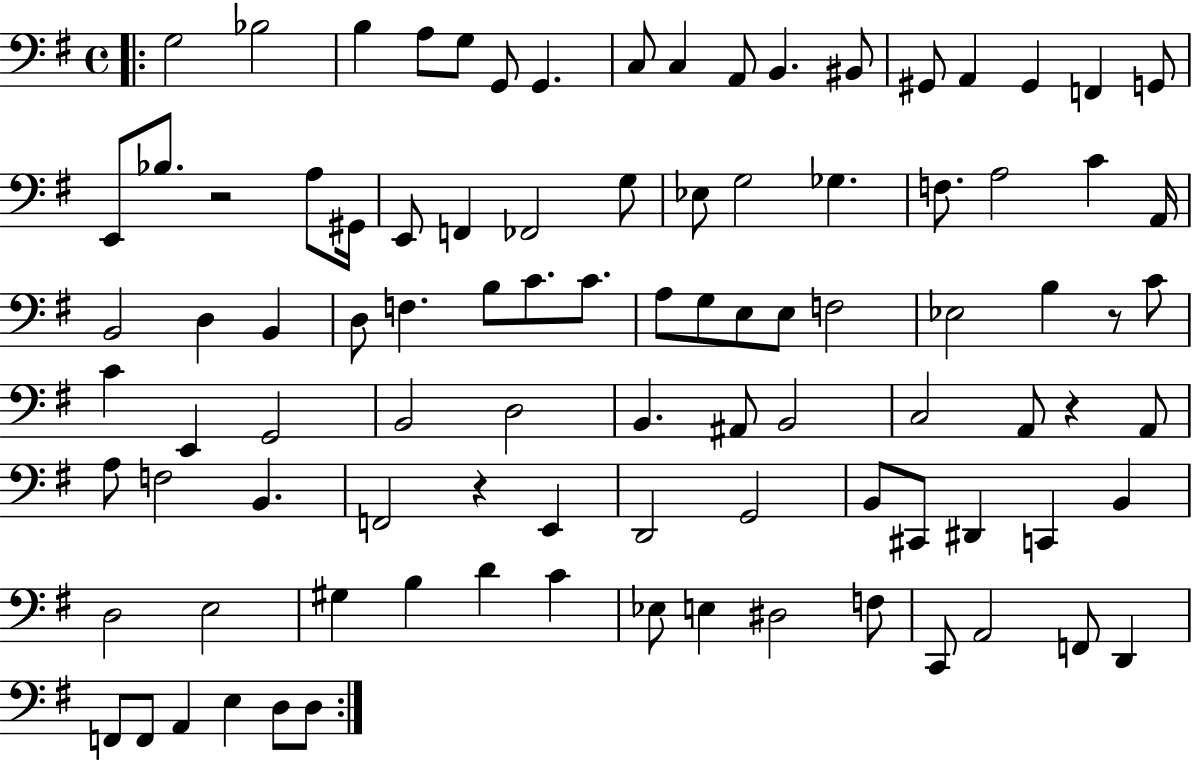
G3/h Bb3/h B3/q A3/e G3/e G2/e G2/q. C3/e C3/q A2/e B2/q. B#2/e G#2/e A2/q G#2/q F2/q G2/e E2/e Bb3/e. R/h A3/e G#2/s E2/e F2/q Fb2/h G3/e Eb3/e G3/h Gb3/q. F3/e. A3/h C4/q A2/s B2/h D3/q B2/q D3/e F3/q. B3/e C4/e. C4/e. A3/e G3/e E3/e E3/e F3/h Eb3/h B3/q R/e C4/e C4/q E2/q G2/h B2/h D3/h B2/q. A#2/e B2/h C3/h A2/e R/q A2/e A3/e F3/h B2/q. F2/h R/q E2/q D2/h G2/h B2/e C#2/e D#2/q C2/q B2/q D3/h E3/h G#3/q B3/q D4/q C4/q Eb3/e E3/q D#3/h F3/e C2/e A2/h F2/e D2/q F2/e F2/e A2/q E3/q D3/e D3/e